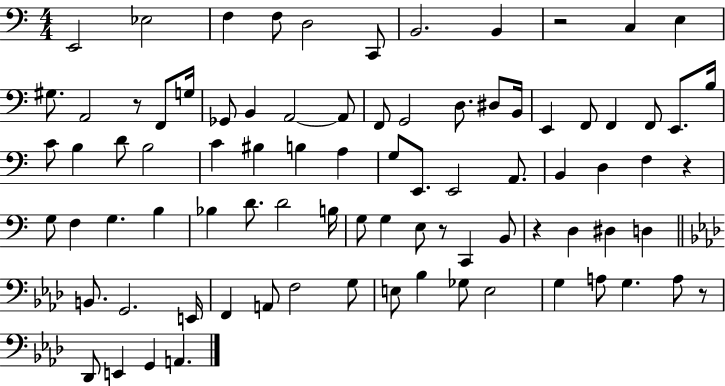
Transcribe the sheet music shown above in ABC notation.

X:1
T:
M:4/4
L:1/8
K:C clef=bass
E,,4 _E,4 | F,2 F, D,4 C,, | B,,6 B,,2 | z4 C,2 E,2 |
^G,3/2 A,,4 z F,, =G,/2 | _G,, B,,2 A,,4- A,, | F,, G,,4 D,3/2 ^D, B,,/2 | E,,2 F,, F,,2 F,, E,,3/2 B,/2 |
C B,2 D B,4 | C2 ^B,2 =B,2 A,2 | G, E,,3/2 E,,4 A,,3/2 | B,,2 D,2 F,2 z2 |
G, F,2 G,3 B,2 | _B,2 D3/2 D4 =B,/2 | G, G,2 E, z C,,2 B,, | z2 D,2 ^D,2 =D,2 ||
K:Ab clef=bass
=B,,3/2 G,,6 =E,,/2 | F,,2 =A,, F,4 G, | =E, B,2 _G, =E,4 | G,2 =A, G,3 =A, z |
D,, =E,,2 G,,2 =A,,3 |]